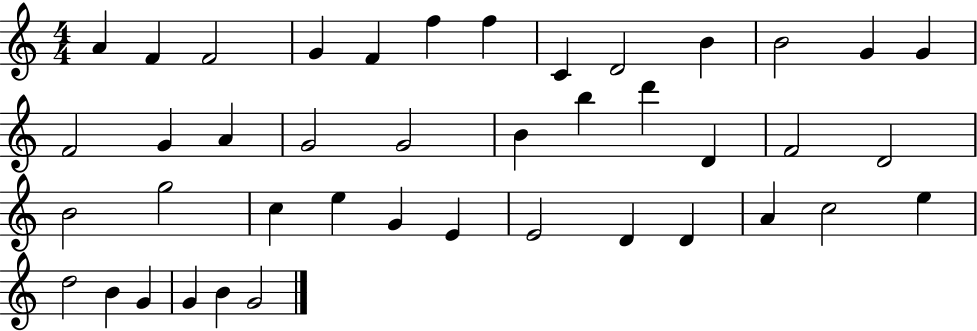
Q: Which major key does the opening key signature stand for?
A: C major